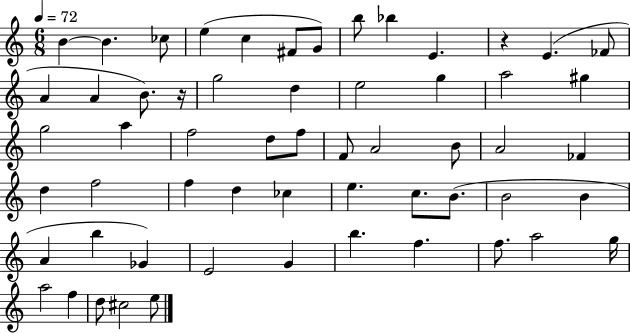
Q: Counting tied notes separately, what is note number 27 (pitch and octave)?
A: F4